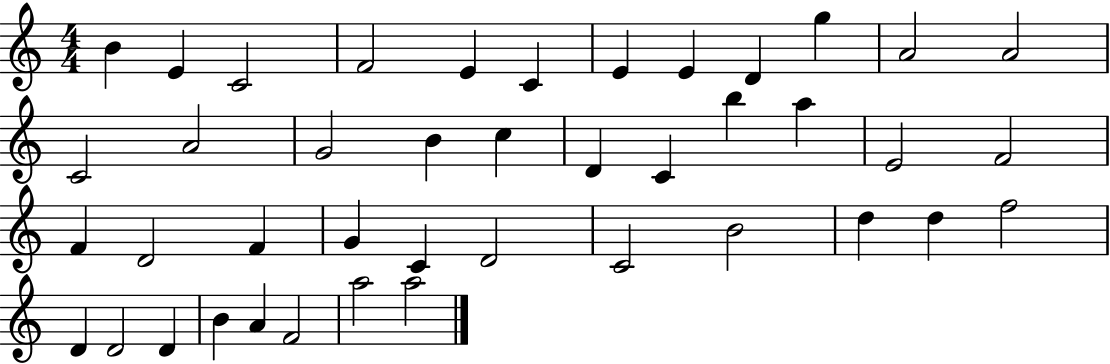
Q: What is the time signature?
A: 4/4